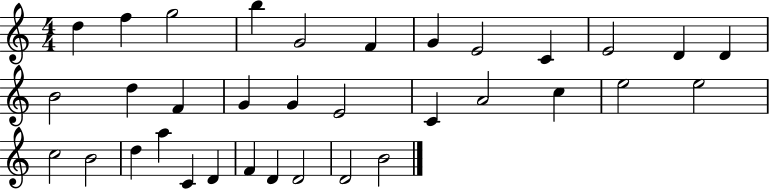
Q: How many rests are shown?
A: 0